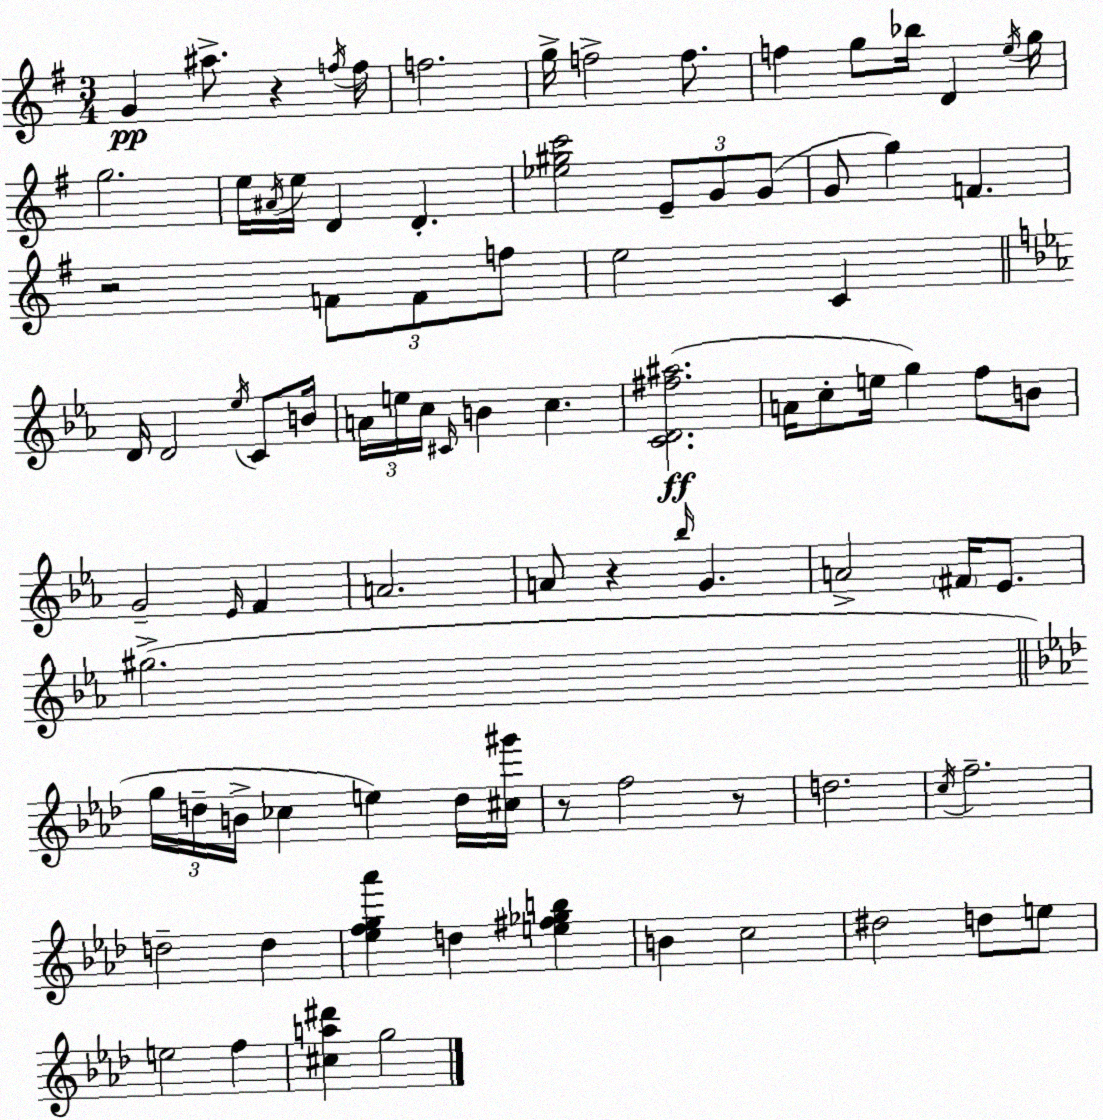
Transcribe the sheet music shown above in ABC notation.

X:1
T:
M:3/4
L:1/8
K:G
!pp!G2 !accent!^a3/2 z2 {/=f/2} =f/2 | =f6 | !accent!g/2 !accent!=f4 =f3/2 | =f2 g _b/2 D2 {/e/2} g/2 |
g6 | e/2 {/^A/2} e/2 D2 .D3 | [_e^gc']4 (3!tenuto!=E =G (=G | G g2) =F3 |
z4 (3=F =F =f | e4 C2 ||
K:Cm
D/2 D4 {/e/2} C =B/2 | (3=A/2 =e/2 c/2 {^C/2} =B2 =c3 | (!ff![CD^f^a]6 | =A/2 .c =e/2 g2) f =B |
!tenuto!G4 {E/2} F2 | =A6 | =A z2 {b/2} G3 | !accent!=A4 ^F/2 E3/2 |
(!accent!^g6 ||
K:Fm
(3g/2 !tenuto!=d/2 !accent!=B/2 _c2 =e2) =d/2 [^c^g']/2 | z f4 z | =d6 | {/c/2} !tenuto!f6 |
!tenuto!=d4 =d2 | [efga']2 =d2 [=e^f_g=b]2 | =B2 c4 | ^d4 =d =e |
=e4 f2 | [^c=a^d']2 g4 |]